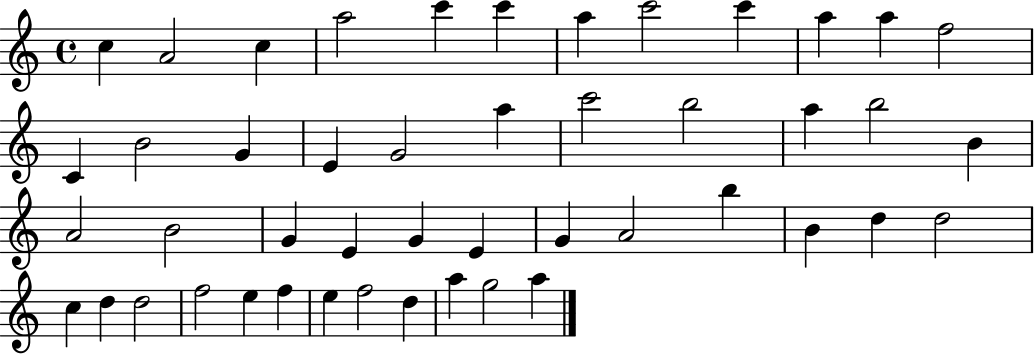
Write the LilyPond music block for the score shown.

{
  \clef treble
  \time 4/4
  \defaultTimeSignature
  \key c \major
  c''4 a'2 c''4 | a''2 c'''4 c'''4 | a''4 c'''2 c'''4 | a''4 a''4 f''2 | \break c'4 b'2 g'4 | e'4 g'2 a''4 | c'''2 b''2 | a''4 b''2 b'4 | \break a'2 b'2 | g'4 e'4 g'4 e'4 | g'4 a'2 b''4 | b'4 d''4 d''2 | \break c''4 d''4 d''2 | f''2 e''4 f''4 | e''4 f''2 d''4 | a''4 g''2 a''4 | \break \bar "|."
}